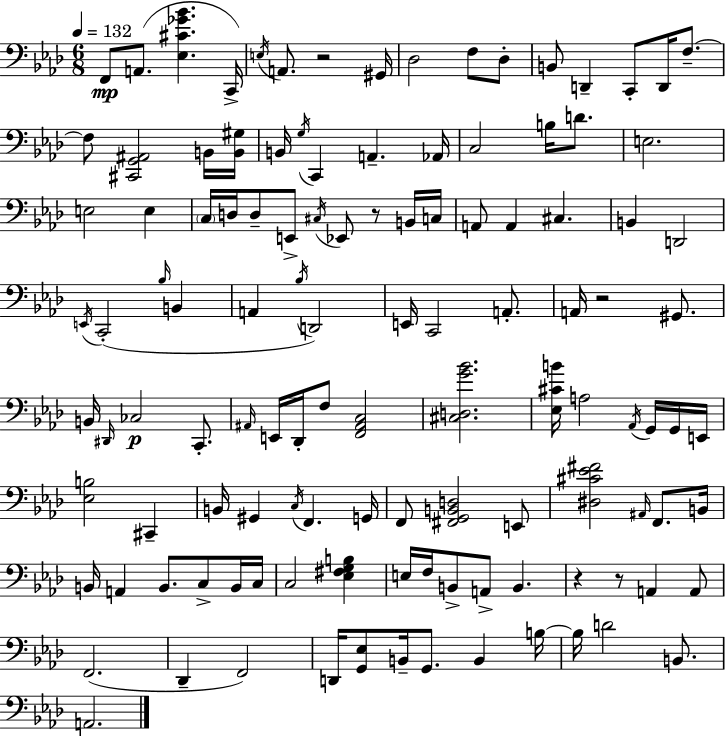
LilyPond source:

{
  \clef bass
  \numericTimeSignature
  \time 6/8
  \key f \minor
  \tempo 4 = 132
  f,8\mp a,8.( <ees cis' ges' bes'>4. c,16->) | \acciaccatura { e16 } a,8. r2 gis,16 | des2 f8 des8-. | b,8 d,4-- c,8-. d,16 f8.--~ | \break f8 <cis, g, ais,>2 b,16 <b, gis>16 | b,16 \acciaccatura { g16 } c,4 a,4.-- aes,16 | c2 b16 d'8. | e2. | \break e2 e4 | \parenthesize c16 d16 d8-- e,8-> \acciaccatura { cis16 } ees,8 r8 b,16 c16 | a,8 a,4 cis4. | b,4 d,2 | \break \acciaccatura { e,16 } c,2-.( \grace { bes16 } b,4 | a,4 \acciaccatura { bes16 }) d,2 | e,16 c,2 a,8.-. | a,16 r2 gis,8. | \break b,16 \grace { dis,16 }\p ces2 c,8.-. | \grace { ais,16 } e,16 des,16-. f8 <f, ais, c>2 | <cis d g' bes'>2. | <ees cis' b'>16 a2 \acciaccatura { aes,16 } g,16 g,16 e,16 | \break <ees b>2 cis,4-- | b,16 gis,4 \acciaccatura { c16 } f,4. g,16 | f,8 <fis, g, b, d>2 e,8 | <dis cis' ees' fis'>2 \grace { ais,16 } f,8. b,16 | \break b,16 a,4 b,8. c8-> b,16 c16 | c2 <ees fis g b>4 | e16 f16 b,8-> a,8-> b,4. | r4 r8 a,4 a,8 | \break f,2.( | des,4-- f,2) | d,16 <g, ees>8 b,16-- g,8. b,4 b16~ | b16 d'2 b,8. | \break a,2. | \bar "|."
}